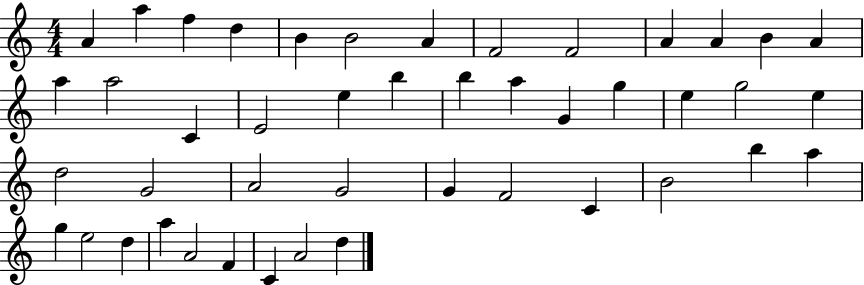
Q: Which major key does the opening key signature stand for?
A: C major